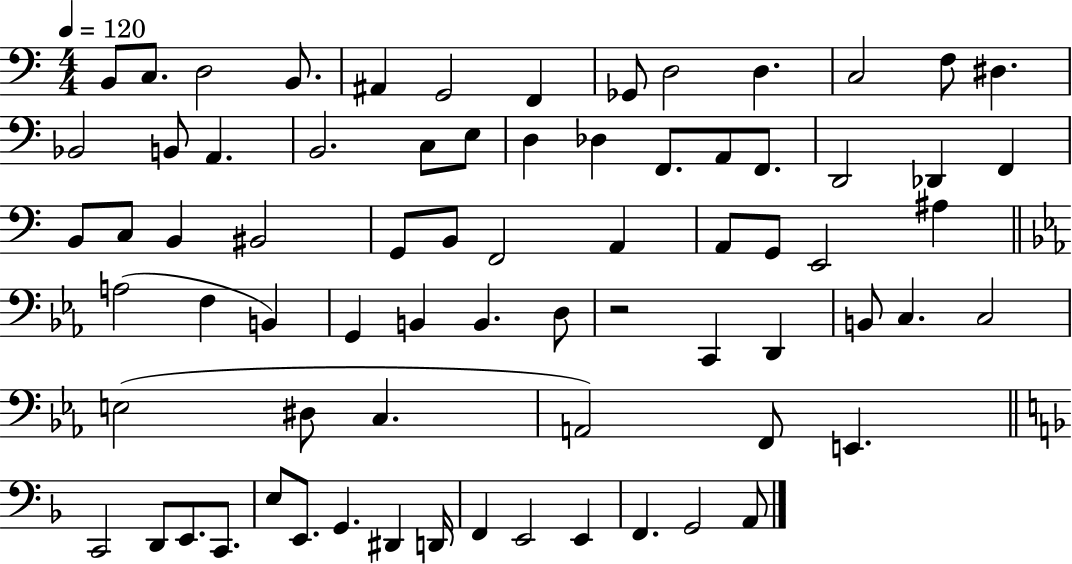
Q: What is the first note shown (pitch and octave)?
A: B2